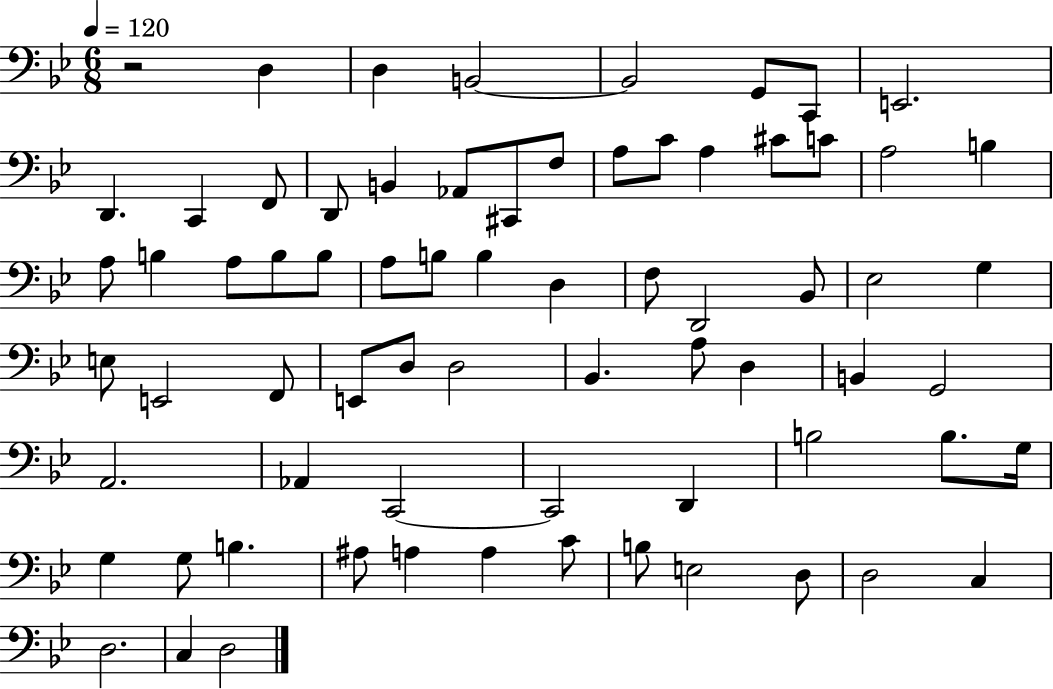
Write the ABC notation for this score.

X:1
T:
M:6/8
L:1/8
Q:1/4=120
K:Bb clef=bass
z4 D,2 | D,2 =B,,4- | =B,,4 G,, C,, | =E,,6 |
D,,3 C,,2 F,, | D,, =B,,2 _A,, ^C,, F, | A, C A,2 ^C =C | A,4 =B,2 |
A, =B,2 A, =B, =B, | A, =B, =B,2 D,2 | F, D,,4 B,, | E,4 G,2 |
=E, =E,,4 F,, | =E,, D, D,4 | B,,3 A, D,2 | =B,,2 G,,4 |
A,,6 | _A,,2 C,,4- | C,,4 D,,2 | =B,4 =B,3/2 G,/2 |
G,2 G, =B,3 | ^A, =A,2 =A,2 C | =B, =E,4 D, | D,4 C,2 |
D,6 | C,2 D,4 |]